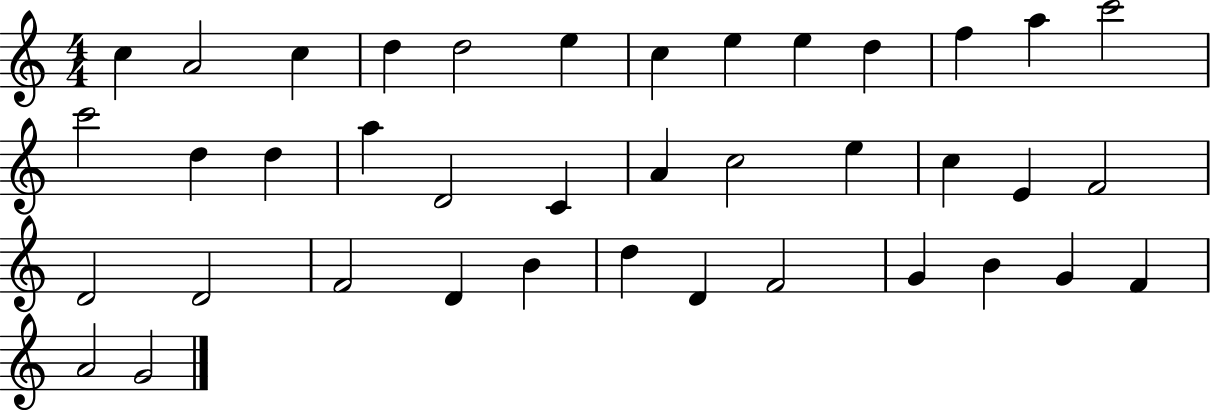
C5/q A4/h C5/q D5/q D5/h E5/q C5/q E5/q E5/q D5/q F5/q A5/q C6/h C6/h D5/q D5/q A5/q D4/h C4/q A4/q C5/h E5/q C5/q E4/q F4/h D4/h D4/h F4/h D4/q B4/q D5/q D4/q F4/h G4/q B4/q G4/q F4/q A4/h G4/h